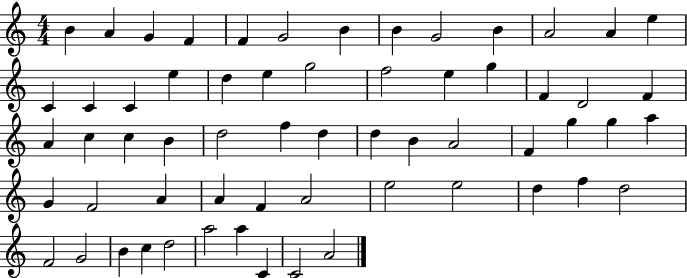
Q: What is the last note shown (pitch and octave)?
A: A4